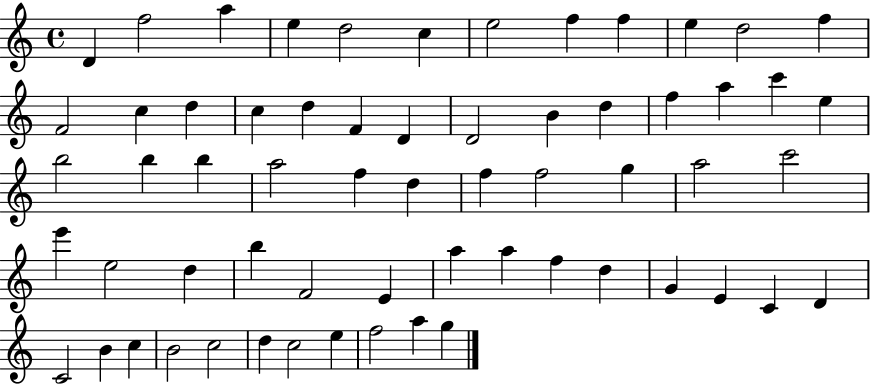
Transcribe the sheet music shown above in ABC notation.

X:1
T:
M:C
L:1/8
K:C
D2 f4 a2 | e2 d4 c2 | e4 f2 f2 | e2 d4 f2 |
F4 c2 d2 | c2 d2 F2 D2 | D4 B2 d2 | f2 a2 c'2 e2 |
b4 b2 b2 | a4 f2 d2 | f2 f4 g2 | a4 c'4 |
e'2 e4 d2 | b2 F4 E2 | a2 a2 f2 d2 | G2 E2 C2 D2 |
C4 B2 c2 | B4 c4 | d2 c4 e2 | f4 a2 g2 |]